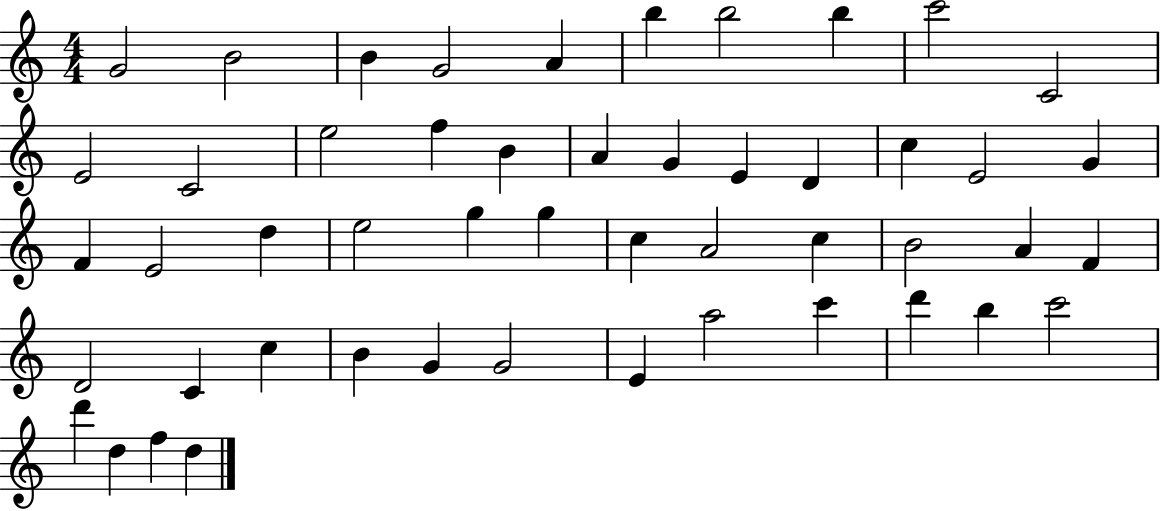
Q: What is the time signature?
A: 4/4